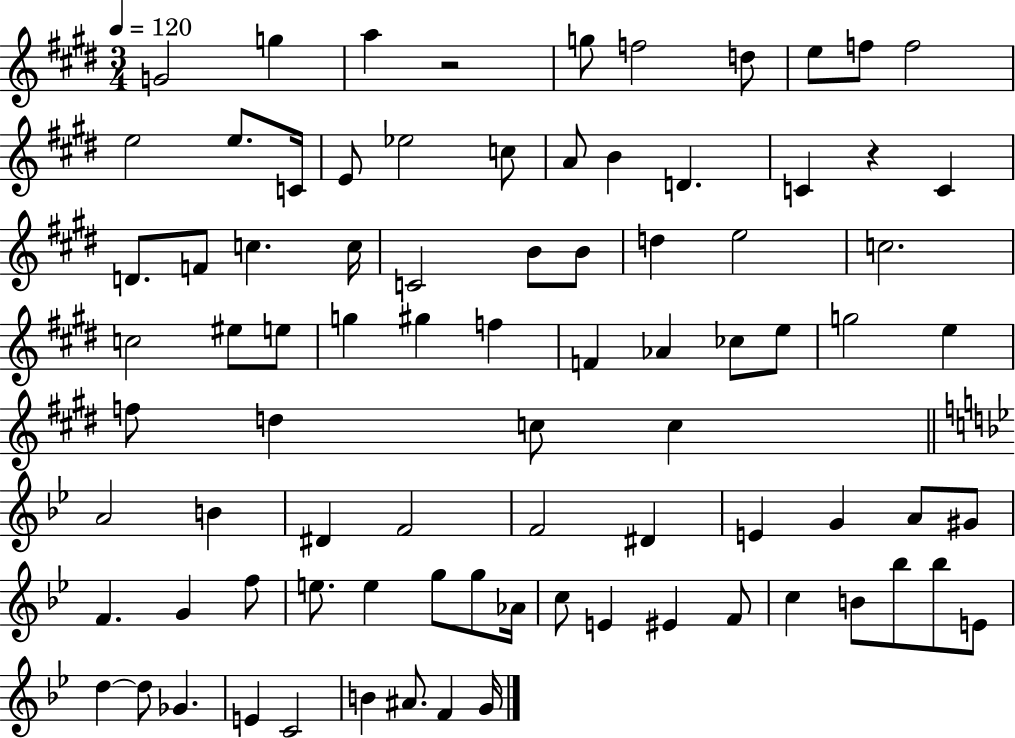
G4/h G5/q A5/q R/h G5/e F5/h D5/e E5/e F5/e F5/h E5/h E5/e. C4/s E4/e Eb5/h C5/e A4/e B4/q D4/q. C4/q R/q C4/q D4/e. F4/e C5/q. C5/s C4/h B4/e B4/e D5/q E5/h C5/h. C5/h E#5/e E5/e G5/q G#5/q F5/q F4/q Ab4/q Cb5/e E5/e G5/h E5/q F5/e D5/q C5/e C5/q A4/h B4/q D#4/q F4/h F4/h D#4/q E4/q G4/q A4/e G#4/e F4/q. G4/q F5/e E5/e. E5/q G5/e G5/e Ab4/s C5/e E4/q E#4/q F4/e C5/q B4/e Bb5/e Bb5/e E4/e D5/q D5/e Gb4/q. E4/q C4/h B4/q A#4/e. F4/q G4/s